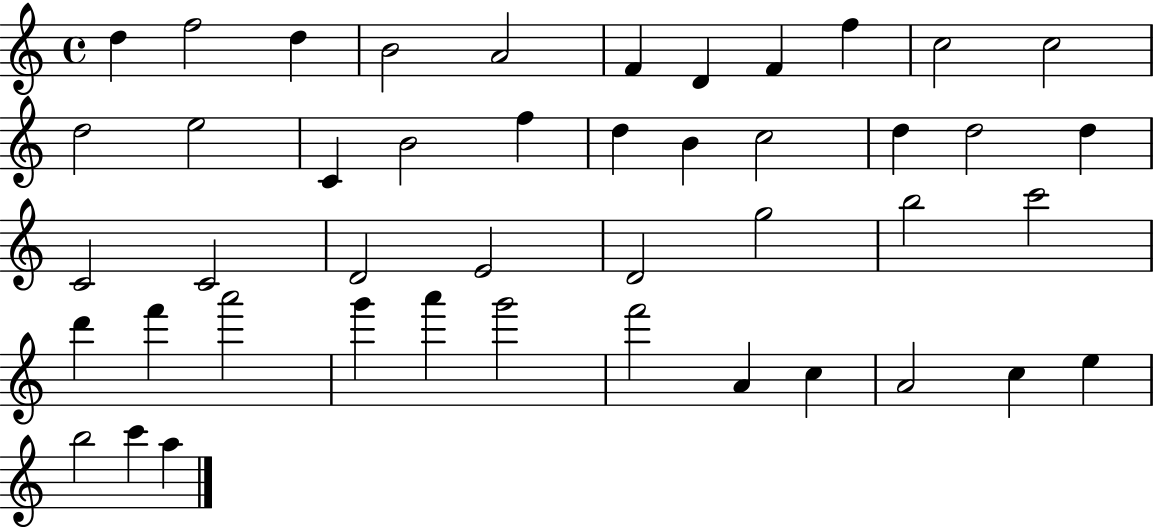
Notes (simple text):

D5/q F5/h D5/q B4/h A4/h F4/q D4/q F4/q F5/q C5/h C5/h D5/h E5/h C4/q B4/h F5/q D5/q B4/q C5/h D5/q D5/h D5/q C4/h C4/h D4/h E4/h D4/h G5/h B5/h C6/h D6/q F6/q A6/h G6/q A6/q G6/h F6/h A4/q C5/q A4/h C5/q E5/q B5/h C6/q A5/q